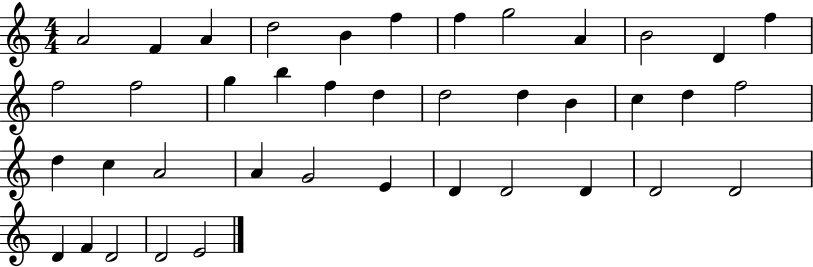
X:1
T:
M:4/4
L:1/8
K:C
A4 F2 A2 | d4 B2 f2 | f2 g4 A2 | B4 D2 f2 |
f4 f4 | g2 b2 f2 d2 | d4 d2 B2 | c2 d2 f4 |
d2 c2 A4 | A2 G4 E2 | D2 D4 D2 | D4 D4 |
D2 F2 D4 | D4 E4 |]